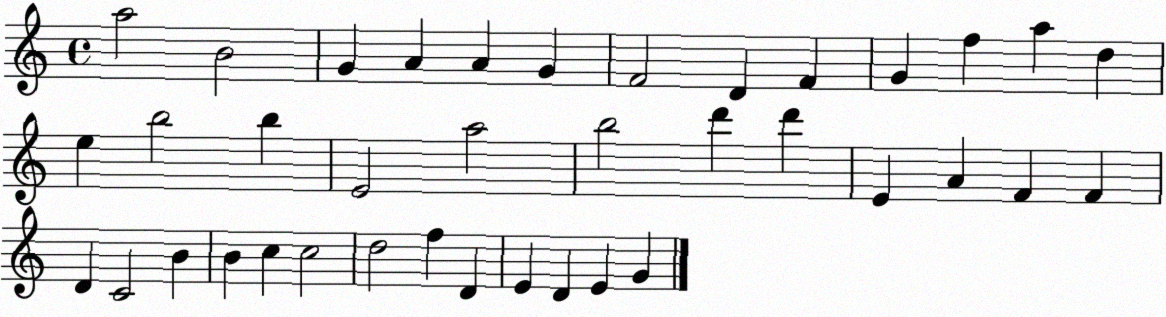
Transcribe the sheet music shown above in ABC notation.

X:1
T:
M:C
L:1/8
K:C
a4 B4 | G2 A2 A2 G2 | F4 D2 F2 | G2 f2 a2 d2 |
e2 b4 b2 | E4 a4 | b4 d'2 d'2 | E2 A2 F2 F2 |
D2 C4 B2 | B2 c2 c4 | d4 f2 D2 | E2 D2 E2 G2 |]